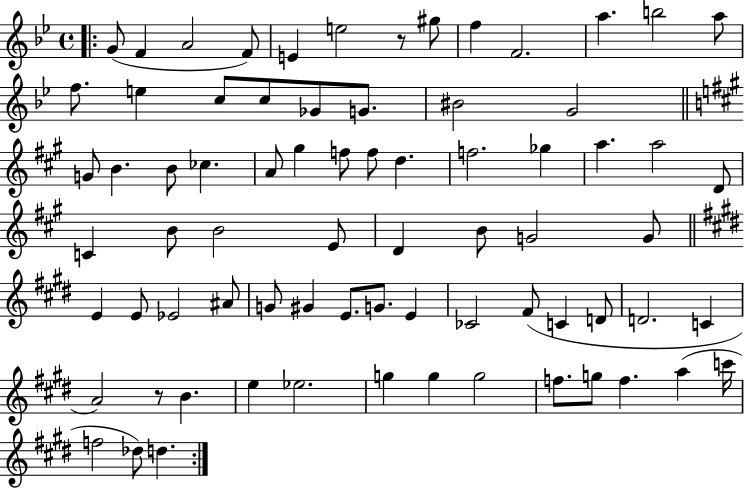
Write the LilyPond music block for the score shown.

{
  \clef treble
  \time 4/4
  \defaultTimeSignature
  \key bes \major
  \repeat volta 2 { \bar ".|:" g'8( f'4 a'2 f'8) | e'4 e''2 r8 gis''8 | f''4 f'2. | a''4. b''2 a''8 | \break f''8. e''4 c''8 c''8 ges'8 g'8. | bis'2 g'2 | \bar "||" \break \key a \major g'8 b'4. b'8 ces''4. | a'8 gis''4 f''8 f''8 d''4. | f''2. ges''4 | a''4. a''2 d'8 | \break c'4 b'8 b'2 e'8 | d'4 b'8 g'2 g'8 | \bar "||" \break \key e \major e'4 e'8 ees'2 ais'8 | g'8 gis'4 e'8. g'8. e'4 | ces'2 fis'8( c'4 d'8 | d'2. c'4 | \break a'2) r8 b'4. | e''4 ees''2. | g''4 g''4 g''2 | f''8. g''8 f''4. a''4( c'''16 | \break f''2 des''8) d''4. | }
}